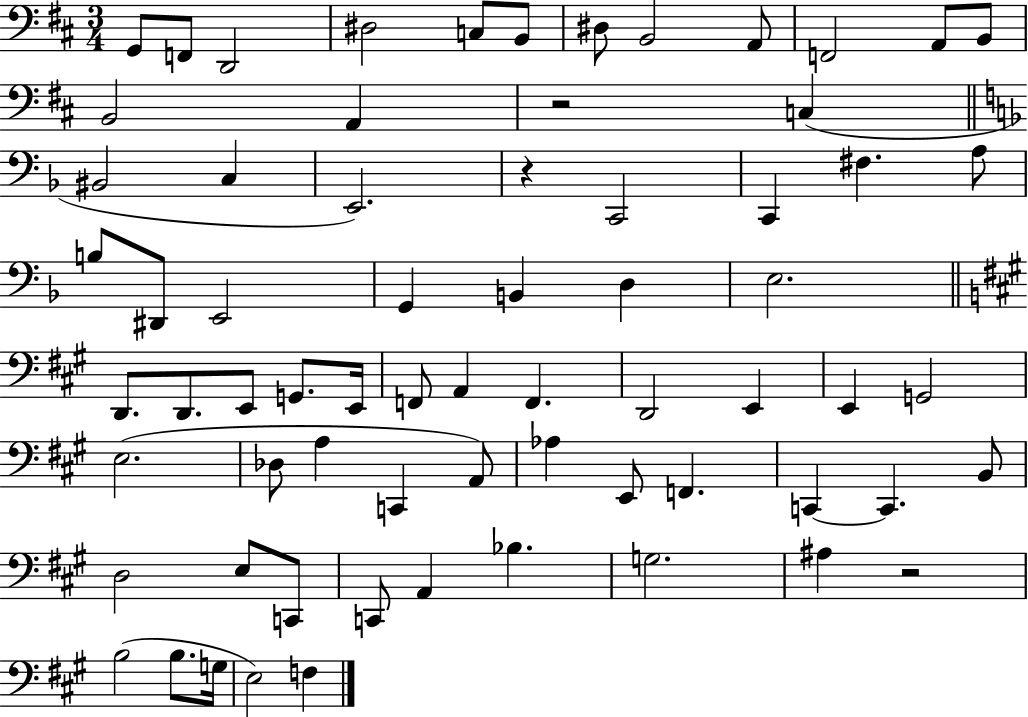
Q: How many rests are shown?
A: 3